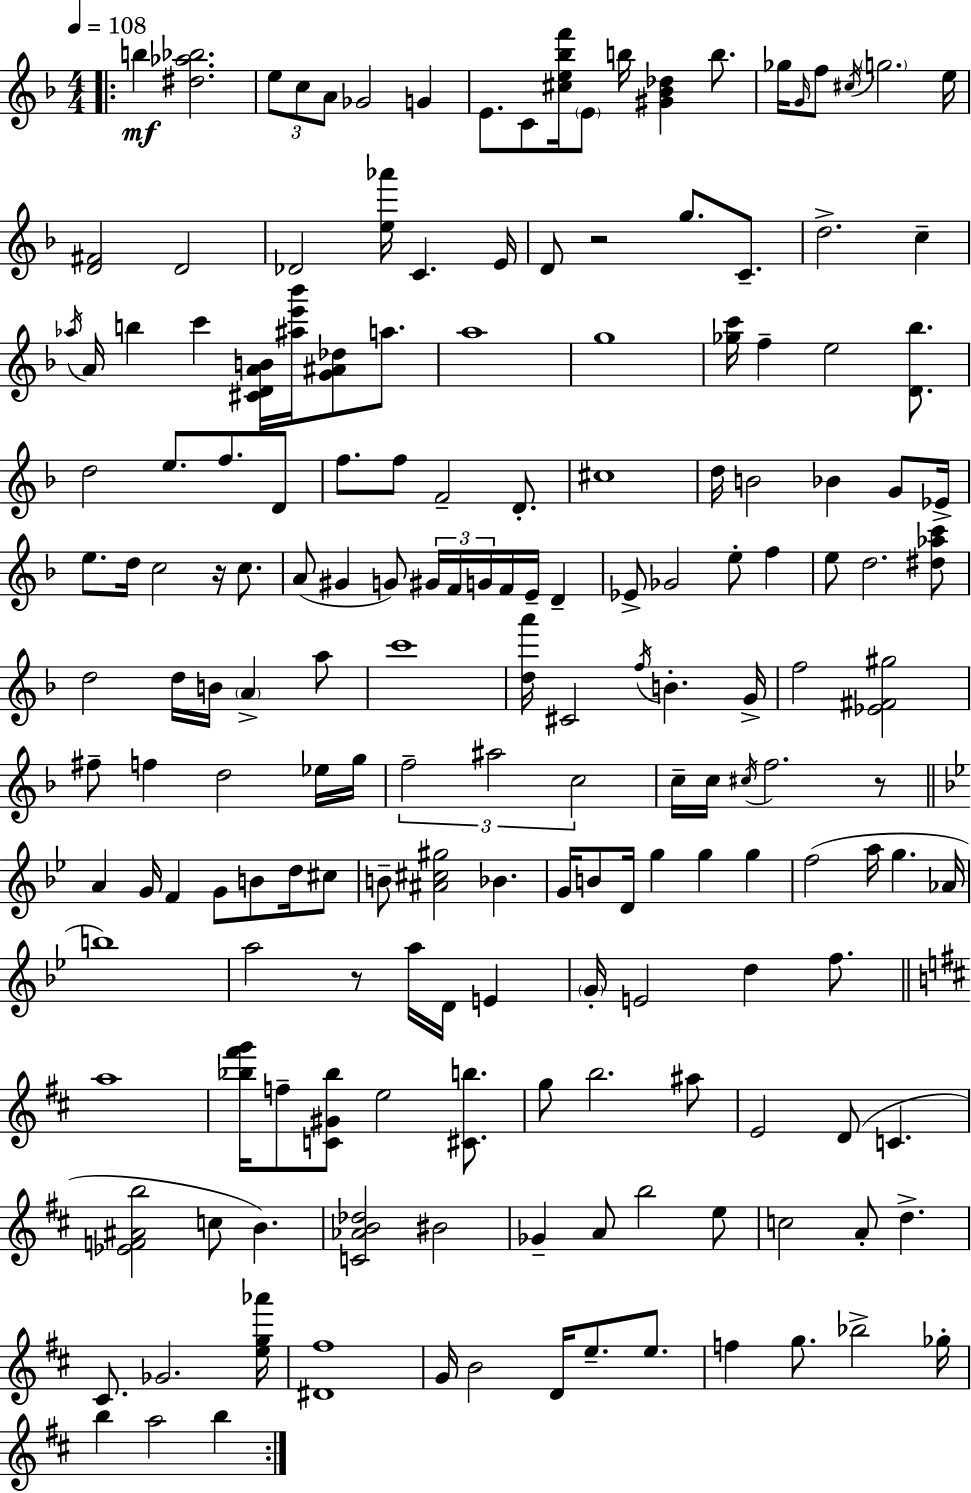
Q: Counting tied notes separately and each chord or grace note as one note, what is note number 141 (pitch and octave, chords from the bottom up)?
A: B5